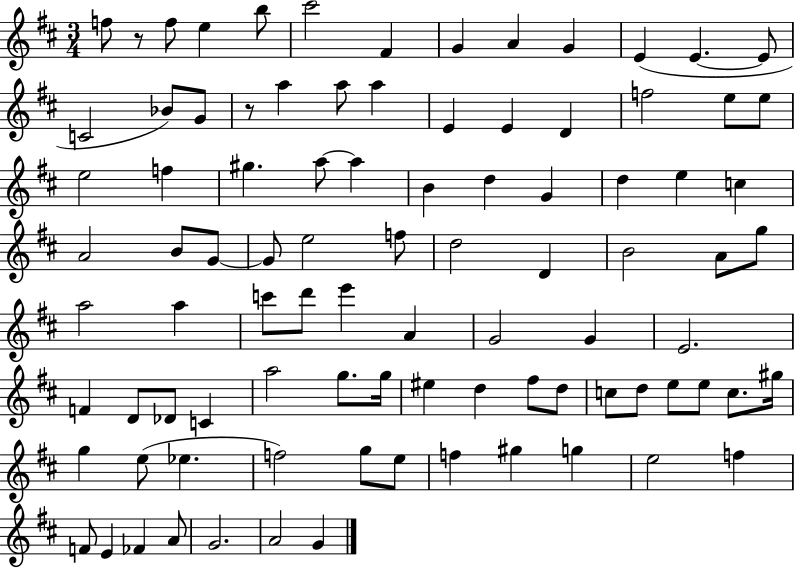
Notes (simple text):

F5/e R/e F5/e E5/q B5/e C#6/h F#4/q G4/q A4/q G4/q E4/q E4/q. E4/e C4/h Bb4/e G4/e R/e A5/q A5/e A5/q E4/q E4/q D4/q F5/h E5/e E5/e E5/h F5/q G#5/q. A5/e A5/q B4/q D5/q G4/q D5/q E5/q C5/q A4/h B4/e G4/e G4/e E5/h F5/e D5/h D4/q B4/h A4/e G5/e A5/h A5/q C6/e D6/e E6/q A4/q G4/h G4/q E4/h. F4/q D4/e Db4/e C4/q A5/h G5/e. G5/s E#5/q D5/q F#5/e D5/e C5/e D5/e E5/e E5/e C5/e. G#5/s G5/q E5/e Eb5/q. F5/h G5/e E5/e F5/q G#5/q G5/q E5/h F5/q F4/e E4/q Fb4/q A4/e G4/h. A4/h G4/q